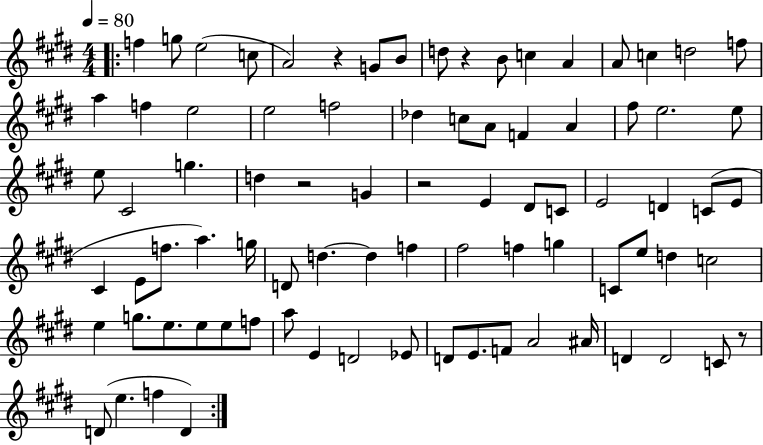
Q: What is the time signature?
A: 4/4